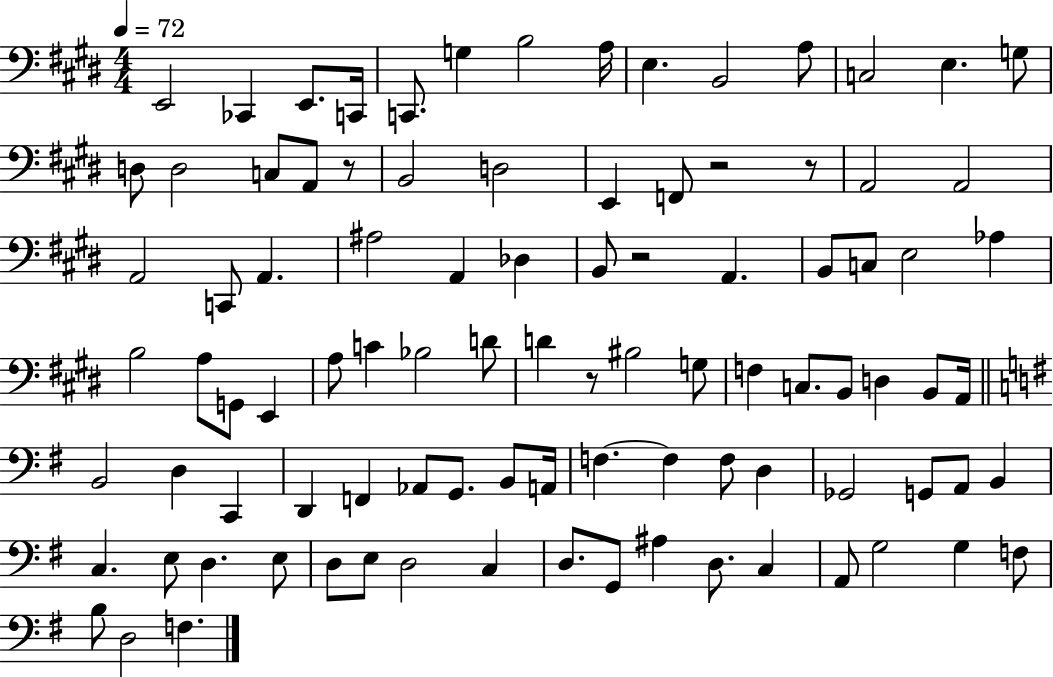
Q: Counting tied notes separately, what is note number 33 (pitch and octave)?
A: B2